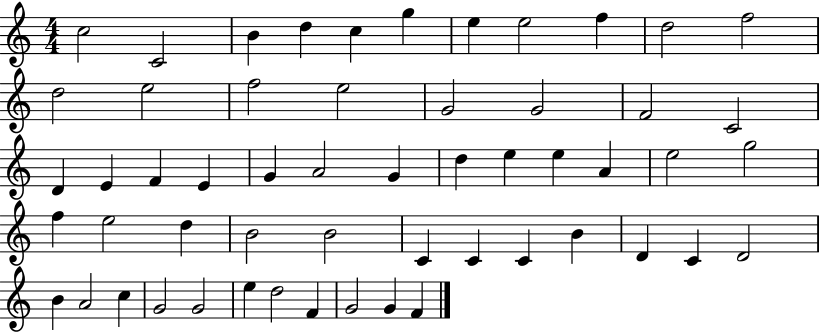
C5/h C4/h B4/q D5/q C5/q G5/q E5/q E5/h F5/q D5/h F5/h D5/h E5/h F5/h E5/h G4/h G4/h F4/h C4/h D4/q E4/q F4/q E4/q G4/q A4/h G4/q D5/q E5/q E5/q A4/q E5/h G5/h F5/q E5/h D5/q B4/h B4/h C4/q C4/q C4/q B4/q D4/q C4/q D4/h B4/q A4/h C5/q G4/h G4/h E5/q D5/h F4/q G4/h G4/q F4/q